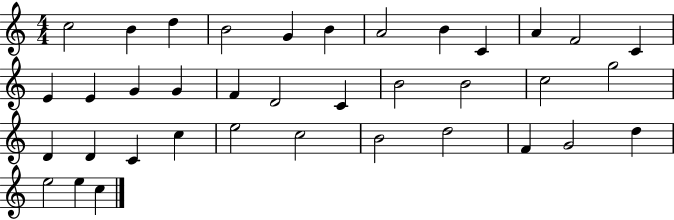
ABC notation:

X:1
T:
M:4/4
L:1/8
K:C
c4 B2 d2 | B4 G2 B2 | A4 B2 C2 | A2 F4 C2 |
E2 E2 G2 G2 | F2 D4 C2 | B4 B4 | c4 g4 |
D2 D2 C2 c2 | e4 c4 | B4 d4 | F2 G4 d2 |
e4 e2 c2 |]